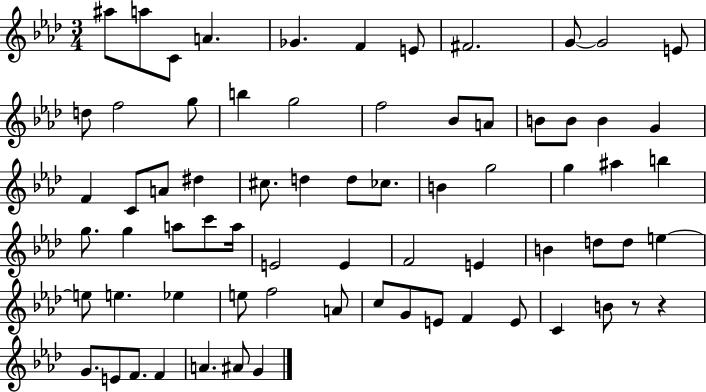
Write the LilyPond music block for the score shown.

{
  \clef treble
  \numericTimeSignature
  \time 3/4
  \key aes \major
  ais''8 a''8 c'8 a'4. | ges'4. f'4 e'8 | fis'2. | g'8~ g'2 e'8 | \break d''8 f''2 g''8 | b''4 g''2 | f''2 bes'8 a'8 | b'8 b'8 b'4 g'4 | \break f'4 c'8 a'8 dis''4 | cis''8. d''4 d''8 ces''8. | b'4 g''2 | g''4 ais''4 b''4 | \break g''8. g''4 a''8 c'''8 a''16 | e'2 e'4 | f'2 e'4 | b'4 d''8 d''8 e''4~ | \break e''8 e''4. ees''4 | e''8 f''2 a'8 | c''8 g'8 e'8 f'4 e'8 | c'4 b'8 r8 r4 | \break g'8. e'8 f'8. f'4 | a'4. ais'8 g'4 | \bar "|."
}